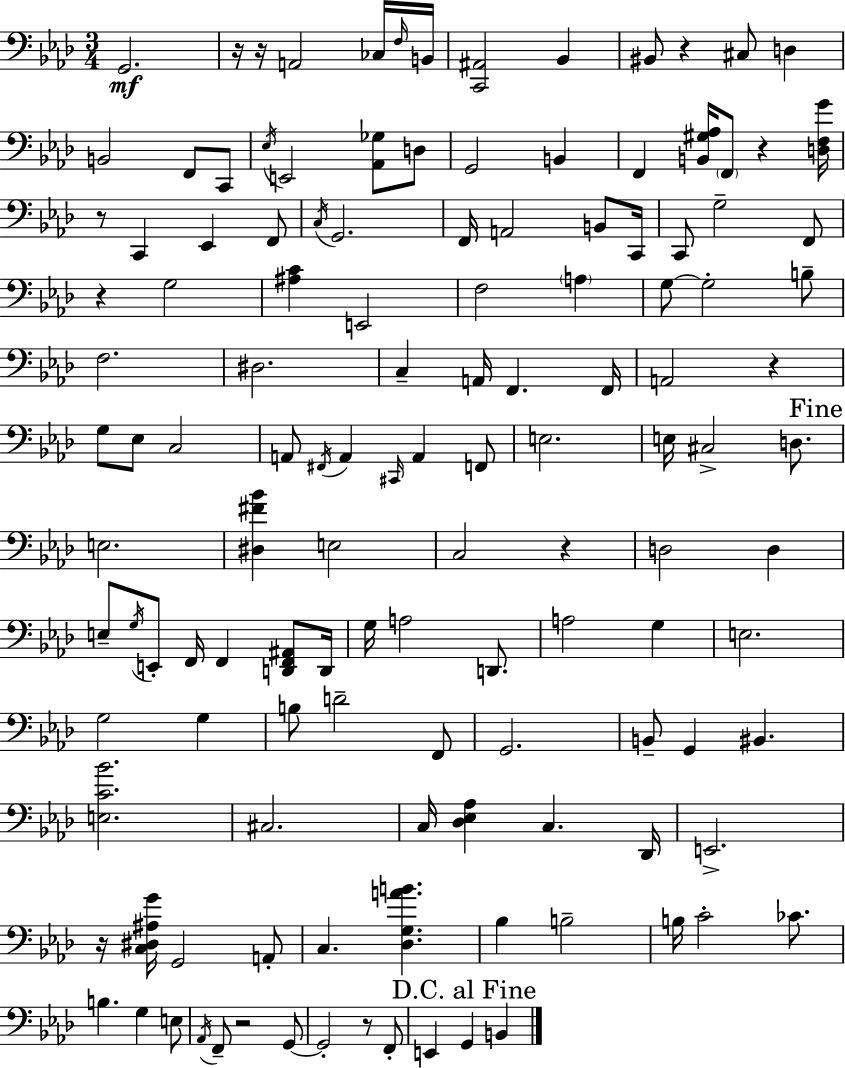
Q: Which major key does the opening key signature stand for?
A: Ab major